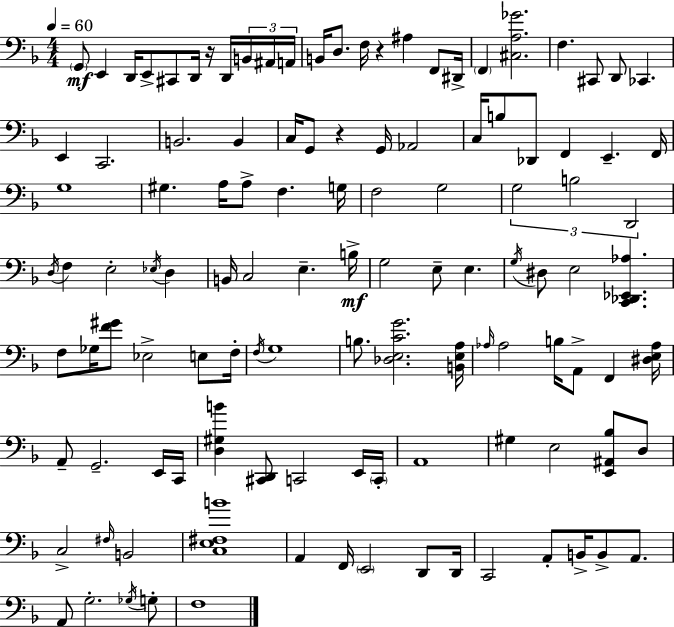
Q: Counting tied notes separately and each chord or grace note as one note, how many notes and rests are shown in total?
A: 116